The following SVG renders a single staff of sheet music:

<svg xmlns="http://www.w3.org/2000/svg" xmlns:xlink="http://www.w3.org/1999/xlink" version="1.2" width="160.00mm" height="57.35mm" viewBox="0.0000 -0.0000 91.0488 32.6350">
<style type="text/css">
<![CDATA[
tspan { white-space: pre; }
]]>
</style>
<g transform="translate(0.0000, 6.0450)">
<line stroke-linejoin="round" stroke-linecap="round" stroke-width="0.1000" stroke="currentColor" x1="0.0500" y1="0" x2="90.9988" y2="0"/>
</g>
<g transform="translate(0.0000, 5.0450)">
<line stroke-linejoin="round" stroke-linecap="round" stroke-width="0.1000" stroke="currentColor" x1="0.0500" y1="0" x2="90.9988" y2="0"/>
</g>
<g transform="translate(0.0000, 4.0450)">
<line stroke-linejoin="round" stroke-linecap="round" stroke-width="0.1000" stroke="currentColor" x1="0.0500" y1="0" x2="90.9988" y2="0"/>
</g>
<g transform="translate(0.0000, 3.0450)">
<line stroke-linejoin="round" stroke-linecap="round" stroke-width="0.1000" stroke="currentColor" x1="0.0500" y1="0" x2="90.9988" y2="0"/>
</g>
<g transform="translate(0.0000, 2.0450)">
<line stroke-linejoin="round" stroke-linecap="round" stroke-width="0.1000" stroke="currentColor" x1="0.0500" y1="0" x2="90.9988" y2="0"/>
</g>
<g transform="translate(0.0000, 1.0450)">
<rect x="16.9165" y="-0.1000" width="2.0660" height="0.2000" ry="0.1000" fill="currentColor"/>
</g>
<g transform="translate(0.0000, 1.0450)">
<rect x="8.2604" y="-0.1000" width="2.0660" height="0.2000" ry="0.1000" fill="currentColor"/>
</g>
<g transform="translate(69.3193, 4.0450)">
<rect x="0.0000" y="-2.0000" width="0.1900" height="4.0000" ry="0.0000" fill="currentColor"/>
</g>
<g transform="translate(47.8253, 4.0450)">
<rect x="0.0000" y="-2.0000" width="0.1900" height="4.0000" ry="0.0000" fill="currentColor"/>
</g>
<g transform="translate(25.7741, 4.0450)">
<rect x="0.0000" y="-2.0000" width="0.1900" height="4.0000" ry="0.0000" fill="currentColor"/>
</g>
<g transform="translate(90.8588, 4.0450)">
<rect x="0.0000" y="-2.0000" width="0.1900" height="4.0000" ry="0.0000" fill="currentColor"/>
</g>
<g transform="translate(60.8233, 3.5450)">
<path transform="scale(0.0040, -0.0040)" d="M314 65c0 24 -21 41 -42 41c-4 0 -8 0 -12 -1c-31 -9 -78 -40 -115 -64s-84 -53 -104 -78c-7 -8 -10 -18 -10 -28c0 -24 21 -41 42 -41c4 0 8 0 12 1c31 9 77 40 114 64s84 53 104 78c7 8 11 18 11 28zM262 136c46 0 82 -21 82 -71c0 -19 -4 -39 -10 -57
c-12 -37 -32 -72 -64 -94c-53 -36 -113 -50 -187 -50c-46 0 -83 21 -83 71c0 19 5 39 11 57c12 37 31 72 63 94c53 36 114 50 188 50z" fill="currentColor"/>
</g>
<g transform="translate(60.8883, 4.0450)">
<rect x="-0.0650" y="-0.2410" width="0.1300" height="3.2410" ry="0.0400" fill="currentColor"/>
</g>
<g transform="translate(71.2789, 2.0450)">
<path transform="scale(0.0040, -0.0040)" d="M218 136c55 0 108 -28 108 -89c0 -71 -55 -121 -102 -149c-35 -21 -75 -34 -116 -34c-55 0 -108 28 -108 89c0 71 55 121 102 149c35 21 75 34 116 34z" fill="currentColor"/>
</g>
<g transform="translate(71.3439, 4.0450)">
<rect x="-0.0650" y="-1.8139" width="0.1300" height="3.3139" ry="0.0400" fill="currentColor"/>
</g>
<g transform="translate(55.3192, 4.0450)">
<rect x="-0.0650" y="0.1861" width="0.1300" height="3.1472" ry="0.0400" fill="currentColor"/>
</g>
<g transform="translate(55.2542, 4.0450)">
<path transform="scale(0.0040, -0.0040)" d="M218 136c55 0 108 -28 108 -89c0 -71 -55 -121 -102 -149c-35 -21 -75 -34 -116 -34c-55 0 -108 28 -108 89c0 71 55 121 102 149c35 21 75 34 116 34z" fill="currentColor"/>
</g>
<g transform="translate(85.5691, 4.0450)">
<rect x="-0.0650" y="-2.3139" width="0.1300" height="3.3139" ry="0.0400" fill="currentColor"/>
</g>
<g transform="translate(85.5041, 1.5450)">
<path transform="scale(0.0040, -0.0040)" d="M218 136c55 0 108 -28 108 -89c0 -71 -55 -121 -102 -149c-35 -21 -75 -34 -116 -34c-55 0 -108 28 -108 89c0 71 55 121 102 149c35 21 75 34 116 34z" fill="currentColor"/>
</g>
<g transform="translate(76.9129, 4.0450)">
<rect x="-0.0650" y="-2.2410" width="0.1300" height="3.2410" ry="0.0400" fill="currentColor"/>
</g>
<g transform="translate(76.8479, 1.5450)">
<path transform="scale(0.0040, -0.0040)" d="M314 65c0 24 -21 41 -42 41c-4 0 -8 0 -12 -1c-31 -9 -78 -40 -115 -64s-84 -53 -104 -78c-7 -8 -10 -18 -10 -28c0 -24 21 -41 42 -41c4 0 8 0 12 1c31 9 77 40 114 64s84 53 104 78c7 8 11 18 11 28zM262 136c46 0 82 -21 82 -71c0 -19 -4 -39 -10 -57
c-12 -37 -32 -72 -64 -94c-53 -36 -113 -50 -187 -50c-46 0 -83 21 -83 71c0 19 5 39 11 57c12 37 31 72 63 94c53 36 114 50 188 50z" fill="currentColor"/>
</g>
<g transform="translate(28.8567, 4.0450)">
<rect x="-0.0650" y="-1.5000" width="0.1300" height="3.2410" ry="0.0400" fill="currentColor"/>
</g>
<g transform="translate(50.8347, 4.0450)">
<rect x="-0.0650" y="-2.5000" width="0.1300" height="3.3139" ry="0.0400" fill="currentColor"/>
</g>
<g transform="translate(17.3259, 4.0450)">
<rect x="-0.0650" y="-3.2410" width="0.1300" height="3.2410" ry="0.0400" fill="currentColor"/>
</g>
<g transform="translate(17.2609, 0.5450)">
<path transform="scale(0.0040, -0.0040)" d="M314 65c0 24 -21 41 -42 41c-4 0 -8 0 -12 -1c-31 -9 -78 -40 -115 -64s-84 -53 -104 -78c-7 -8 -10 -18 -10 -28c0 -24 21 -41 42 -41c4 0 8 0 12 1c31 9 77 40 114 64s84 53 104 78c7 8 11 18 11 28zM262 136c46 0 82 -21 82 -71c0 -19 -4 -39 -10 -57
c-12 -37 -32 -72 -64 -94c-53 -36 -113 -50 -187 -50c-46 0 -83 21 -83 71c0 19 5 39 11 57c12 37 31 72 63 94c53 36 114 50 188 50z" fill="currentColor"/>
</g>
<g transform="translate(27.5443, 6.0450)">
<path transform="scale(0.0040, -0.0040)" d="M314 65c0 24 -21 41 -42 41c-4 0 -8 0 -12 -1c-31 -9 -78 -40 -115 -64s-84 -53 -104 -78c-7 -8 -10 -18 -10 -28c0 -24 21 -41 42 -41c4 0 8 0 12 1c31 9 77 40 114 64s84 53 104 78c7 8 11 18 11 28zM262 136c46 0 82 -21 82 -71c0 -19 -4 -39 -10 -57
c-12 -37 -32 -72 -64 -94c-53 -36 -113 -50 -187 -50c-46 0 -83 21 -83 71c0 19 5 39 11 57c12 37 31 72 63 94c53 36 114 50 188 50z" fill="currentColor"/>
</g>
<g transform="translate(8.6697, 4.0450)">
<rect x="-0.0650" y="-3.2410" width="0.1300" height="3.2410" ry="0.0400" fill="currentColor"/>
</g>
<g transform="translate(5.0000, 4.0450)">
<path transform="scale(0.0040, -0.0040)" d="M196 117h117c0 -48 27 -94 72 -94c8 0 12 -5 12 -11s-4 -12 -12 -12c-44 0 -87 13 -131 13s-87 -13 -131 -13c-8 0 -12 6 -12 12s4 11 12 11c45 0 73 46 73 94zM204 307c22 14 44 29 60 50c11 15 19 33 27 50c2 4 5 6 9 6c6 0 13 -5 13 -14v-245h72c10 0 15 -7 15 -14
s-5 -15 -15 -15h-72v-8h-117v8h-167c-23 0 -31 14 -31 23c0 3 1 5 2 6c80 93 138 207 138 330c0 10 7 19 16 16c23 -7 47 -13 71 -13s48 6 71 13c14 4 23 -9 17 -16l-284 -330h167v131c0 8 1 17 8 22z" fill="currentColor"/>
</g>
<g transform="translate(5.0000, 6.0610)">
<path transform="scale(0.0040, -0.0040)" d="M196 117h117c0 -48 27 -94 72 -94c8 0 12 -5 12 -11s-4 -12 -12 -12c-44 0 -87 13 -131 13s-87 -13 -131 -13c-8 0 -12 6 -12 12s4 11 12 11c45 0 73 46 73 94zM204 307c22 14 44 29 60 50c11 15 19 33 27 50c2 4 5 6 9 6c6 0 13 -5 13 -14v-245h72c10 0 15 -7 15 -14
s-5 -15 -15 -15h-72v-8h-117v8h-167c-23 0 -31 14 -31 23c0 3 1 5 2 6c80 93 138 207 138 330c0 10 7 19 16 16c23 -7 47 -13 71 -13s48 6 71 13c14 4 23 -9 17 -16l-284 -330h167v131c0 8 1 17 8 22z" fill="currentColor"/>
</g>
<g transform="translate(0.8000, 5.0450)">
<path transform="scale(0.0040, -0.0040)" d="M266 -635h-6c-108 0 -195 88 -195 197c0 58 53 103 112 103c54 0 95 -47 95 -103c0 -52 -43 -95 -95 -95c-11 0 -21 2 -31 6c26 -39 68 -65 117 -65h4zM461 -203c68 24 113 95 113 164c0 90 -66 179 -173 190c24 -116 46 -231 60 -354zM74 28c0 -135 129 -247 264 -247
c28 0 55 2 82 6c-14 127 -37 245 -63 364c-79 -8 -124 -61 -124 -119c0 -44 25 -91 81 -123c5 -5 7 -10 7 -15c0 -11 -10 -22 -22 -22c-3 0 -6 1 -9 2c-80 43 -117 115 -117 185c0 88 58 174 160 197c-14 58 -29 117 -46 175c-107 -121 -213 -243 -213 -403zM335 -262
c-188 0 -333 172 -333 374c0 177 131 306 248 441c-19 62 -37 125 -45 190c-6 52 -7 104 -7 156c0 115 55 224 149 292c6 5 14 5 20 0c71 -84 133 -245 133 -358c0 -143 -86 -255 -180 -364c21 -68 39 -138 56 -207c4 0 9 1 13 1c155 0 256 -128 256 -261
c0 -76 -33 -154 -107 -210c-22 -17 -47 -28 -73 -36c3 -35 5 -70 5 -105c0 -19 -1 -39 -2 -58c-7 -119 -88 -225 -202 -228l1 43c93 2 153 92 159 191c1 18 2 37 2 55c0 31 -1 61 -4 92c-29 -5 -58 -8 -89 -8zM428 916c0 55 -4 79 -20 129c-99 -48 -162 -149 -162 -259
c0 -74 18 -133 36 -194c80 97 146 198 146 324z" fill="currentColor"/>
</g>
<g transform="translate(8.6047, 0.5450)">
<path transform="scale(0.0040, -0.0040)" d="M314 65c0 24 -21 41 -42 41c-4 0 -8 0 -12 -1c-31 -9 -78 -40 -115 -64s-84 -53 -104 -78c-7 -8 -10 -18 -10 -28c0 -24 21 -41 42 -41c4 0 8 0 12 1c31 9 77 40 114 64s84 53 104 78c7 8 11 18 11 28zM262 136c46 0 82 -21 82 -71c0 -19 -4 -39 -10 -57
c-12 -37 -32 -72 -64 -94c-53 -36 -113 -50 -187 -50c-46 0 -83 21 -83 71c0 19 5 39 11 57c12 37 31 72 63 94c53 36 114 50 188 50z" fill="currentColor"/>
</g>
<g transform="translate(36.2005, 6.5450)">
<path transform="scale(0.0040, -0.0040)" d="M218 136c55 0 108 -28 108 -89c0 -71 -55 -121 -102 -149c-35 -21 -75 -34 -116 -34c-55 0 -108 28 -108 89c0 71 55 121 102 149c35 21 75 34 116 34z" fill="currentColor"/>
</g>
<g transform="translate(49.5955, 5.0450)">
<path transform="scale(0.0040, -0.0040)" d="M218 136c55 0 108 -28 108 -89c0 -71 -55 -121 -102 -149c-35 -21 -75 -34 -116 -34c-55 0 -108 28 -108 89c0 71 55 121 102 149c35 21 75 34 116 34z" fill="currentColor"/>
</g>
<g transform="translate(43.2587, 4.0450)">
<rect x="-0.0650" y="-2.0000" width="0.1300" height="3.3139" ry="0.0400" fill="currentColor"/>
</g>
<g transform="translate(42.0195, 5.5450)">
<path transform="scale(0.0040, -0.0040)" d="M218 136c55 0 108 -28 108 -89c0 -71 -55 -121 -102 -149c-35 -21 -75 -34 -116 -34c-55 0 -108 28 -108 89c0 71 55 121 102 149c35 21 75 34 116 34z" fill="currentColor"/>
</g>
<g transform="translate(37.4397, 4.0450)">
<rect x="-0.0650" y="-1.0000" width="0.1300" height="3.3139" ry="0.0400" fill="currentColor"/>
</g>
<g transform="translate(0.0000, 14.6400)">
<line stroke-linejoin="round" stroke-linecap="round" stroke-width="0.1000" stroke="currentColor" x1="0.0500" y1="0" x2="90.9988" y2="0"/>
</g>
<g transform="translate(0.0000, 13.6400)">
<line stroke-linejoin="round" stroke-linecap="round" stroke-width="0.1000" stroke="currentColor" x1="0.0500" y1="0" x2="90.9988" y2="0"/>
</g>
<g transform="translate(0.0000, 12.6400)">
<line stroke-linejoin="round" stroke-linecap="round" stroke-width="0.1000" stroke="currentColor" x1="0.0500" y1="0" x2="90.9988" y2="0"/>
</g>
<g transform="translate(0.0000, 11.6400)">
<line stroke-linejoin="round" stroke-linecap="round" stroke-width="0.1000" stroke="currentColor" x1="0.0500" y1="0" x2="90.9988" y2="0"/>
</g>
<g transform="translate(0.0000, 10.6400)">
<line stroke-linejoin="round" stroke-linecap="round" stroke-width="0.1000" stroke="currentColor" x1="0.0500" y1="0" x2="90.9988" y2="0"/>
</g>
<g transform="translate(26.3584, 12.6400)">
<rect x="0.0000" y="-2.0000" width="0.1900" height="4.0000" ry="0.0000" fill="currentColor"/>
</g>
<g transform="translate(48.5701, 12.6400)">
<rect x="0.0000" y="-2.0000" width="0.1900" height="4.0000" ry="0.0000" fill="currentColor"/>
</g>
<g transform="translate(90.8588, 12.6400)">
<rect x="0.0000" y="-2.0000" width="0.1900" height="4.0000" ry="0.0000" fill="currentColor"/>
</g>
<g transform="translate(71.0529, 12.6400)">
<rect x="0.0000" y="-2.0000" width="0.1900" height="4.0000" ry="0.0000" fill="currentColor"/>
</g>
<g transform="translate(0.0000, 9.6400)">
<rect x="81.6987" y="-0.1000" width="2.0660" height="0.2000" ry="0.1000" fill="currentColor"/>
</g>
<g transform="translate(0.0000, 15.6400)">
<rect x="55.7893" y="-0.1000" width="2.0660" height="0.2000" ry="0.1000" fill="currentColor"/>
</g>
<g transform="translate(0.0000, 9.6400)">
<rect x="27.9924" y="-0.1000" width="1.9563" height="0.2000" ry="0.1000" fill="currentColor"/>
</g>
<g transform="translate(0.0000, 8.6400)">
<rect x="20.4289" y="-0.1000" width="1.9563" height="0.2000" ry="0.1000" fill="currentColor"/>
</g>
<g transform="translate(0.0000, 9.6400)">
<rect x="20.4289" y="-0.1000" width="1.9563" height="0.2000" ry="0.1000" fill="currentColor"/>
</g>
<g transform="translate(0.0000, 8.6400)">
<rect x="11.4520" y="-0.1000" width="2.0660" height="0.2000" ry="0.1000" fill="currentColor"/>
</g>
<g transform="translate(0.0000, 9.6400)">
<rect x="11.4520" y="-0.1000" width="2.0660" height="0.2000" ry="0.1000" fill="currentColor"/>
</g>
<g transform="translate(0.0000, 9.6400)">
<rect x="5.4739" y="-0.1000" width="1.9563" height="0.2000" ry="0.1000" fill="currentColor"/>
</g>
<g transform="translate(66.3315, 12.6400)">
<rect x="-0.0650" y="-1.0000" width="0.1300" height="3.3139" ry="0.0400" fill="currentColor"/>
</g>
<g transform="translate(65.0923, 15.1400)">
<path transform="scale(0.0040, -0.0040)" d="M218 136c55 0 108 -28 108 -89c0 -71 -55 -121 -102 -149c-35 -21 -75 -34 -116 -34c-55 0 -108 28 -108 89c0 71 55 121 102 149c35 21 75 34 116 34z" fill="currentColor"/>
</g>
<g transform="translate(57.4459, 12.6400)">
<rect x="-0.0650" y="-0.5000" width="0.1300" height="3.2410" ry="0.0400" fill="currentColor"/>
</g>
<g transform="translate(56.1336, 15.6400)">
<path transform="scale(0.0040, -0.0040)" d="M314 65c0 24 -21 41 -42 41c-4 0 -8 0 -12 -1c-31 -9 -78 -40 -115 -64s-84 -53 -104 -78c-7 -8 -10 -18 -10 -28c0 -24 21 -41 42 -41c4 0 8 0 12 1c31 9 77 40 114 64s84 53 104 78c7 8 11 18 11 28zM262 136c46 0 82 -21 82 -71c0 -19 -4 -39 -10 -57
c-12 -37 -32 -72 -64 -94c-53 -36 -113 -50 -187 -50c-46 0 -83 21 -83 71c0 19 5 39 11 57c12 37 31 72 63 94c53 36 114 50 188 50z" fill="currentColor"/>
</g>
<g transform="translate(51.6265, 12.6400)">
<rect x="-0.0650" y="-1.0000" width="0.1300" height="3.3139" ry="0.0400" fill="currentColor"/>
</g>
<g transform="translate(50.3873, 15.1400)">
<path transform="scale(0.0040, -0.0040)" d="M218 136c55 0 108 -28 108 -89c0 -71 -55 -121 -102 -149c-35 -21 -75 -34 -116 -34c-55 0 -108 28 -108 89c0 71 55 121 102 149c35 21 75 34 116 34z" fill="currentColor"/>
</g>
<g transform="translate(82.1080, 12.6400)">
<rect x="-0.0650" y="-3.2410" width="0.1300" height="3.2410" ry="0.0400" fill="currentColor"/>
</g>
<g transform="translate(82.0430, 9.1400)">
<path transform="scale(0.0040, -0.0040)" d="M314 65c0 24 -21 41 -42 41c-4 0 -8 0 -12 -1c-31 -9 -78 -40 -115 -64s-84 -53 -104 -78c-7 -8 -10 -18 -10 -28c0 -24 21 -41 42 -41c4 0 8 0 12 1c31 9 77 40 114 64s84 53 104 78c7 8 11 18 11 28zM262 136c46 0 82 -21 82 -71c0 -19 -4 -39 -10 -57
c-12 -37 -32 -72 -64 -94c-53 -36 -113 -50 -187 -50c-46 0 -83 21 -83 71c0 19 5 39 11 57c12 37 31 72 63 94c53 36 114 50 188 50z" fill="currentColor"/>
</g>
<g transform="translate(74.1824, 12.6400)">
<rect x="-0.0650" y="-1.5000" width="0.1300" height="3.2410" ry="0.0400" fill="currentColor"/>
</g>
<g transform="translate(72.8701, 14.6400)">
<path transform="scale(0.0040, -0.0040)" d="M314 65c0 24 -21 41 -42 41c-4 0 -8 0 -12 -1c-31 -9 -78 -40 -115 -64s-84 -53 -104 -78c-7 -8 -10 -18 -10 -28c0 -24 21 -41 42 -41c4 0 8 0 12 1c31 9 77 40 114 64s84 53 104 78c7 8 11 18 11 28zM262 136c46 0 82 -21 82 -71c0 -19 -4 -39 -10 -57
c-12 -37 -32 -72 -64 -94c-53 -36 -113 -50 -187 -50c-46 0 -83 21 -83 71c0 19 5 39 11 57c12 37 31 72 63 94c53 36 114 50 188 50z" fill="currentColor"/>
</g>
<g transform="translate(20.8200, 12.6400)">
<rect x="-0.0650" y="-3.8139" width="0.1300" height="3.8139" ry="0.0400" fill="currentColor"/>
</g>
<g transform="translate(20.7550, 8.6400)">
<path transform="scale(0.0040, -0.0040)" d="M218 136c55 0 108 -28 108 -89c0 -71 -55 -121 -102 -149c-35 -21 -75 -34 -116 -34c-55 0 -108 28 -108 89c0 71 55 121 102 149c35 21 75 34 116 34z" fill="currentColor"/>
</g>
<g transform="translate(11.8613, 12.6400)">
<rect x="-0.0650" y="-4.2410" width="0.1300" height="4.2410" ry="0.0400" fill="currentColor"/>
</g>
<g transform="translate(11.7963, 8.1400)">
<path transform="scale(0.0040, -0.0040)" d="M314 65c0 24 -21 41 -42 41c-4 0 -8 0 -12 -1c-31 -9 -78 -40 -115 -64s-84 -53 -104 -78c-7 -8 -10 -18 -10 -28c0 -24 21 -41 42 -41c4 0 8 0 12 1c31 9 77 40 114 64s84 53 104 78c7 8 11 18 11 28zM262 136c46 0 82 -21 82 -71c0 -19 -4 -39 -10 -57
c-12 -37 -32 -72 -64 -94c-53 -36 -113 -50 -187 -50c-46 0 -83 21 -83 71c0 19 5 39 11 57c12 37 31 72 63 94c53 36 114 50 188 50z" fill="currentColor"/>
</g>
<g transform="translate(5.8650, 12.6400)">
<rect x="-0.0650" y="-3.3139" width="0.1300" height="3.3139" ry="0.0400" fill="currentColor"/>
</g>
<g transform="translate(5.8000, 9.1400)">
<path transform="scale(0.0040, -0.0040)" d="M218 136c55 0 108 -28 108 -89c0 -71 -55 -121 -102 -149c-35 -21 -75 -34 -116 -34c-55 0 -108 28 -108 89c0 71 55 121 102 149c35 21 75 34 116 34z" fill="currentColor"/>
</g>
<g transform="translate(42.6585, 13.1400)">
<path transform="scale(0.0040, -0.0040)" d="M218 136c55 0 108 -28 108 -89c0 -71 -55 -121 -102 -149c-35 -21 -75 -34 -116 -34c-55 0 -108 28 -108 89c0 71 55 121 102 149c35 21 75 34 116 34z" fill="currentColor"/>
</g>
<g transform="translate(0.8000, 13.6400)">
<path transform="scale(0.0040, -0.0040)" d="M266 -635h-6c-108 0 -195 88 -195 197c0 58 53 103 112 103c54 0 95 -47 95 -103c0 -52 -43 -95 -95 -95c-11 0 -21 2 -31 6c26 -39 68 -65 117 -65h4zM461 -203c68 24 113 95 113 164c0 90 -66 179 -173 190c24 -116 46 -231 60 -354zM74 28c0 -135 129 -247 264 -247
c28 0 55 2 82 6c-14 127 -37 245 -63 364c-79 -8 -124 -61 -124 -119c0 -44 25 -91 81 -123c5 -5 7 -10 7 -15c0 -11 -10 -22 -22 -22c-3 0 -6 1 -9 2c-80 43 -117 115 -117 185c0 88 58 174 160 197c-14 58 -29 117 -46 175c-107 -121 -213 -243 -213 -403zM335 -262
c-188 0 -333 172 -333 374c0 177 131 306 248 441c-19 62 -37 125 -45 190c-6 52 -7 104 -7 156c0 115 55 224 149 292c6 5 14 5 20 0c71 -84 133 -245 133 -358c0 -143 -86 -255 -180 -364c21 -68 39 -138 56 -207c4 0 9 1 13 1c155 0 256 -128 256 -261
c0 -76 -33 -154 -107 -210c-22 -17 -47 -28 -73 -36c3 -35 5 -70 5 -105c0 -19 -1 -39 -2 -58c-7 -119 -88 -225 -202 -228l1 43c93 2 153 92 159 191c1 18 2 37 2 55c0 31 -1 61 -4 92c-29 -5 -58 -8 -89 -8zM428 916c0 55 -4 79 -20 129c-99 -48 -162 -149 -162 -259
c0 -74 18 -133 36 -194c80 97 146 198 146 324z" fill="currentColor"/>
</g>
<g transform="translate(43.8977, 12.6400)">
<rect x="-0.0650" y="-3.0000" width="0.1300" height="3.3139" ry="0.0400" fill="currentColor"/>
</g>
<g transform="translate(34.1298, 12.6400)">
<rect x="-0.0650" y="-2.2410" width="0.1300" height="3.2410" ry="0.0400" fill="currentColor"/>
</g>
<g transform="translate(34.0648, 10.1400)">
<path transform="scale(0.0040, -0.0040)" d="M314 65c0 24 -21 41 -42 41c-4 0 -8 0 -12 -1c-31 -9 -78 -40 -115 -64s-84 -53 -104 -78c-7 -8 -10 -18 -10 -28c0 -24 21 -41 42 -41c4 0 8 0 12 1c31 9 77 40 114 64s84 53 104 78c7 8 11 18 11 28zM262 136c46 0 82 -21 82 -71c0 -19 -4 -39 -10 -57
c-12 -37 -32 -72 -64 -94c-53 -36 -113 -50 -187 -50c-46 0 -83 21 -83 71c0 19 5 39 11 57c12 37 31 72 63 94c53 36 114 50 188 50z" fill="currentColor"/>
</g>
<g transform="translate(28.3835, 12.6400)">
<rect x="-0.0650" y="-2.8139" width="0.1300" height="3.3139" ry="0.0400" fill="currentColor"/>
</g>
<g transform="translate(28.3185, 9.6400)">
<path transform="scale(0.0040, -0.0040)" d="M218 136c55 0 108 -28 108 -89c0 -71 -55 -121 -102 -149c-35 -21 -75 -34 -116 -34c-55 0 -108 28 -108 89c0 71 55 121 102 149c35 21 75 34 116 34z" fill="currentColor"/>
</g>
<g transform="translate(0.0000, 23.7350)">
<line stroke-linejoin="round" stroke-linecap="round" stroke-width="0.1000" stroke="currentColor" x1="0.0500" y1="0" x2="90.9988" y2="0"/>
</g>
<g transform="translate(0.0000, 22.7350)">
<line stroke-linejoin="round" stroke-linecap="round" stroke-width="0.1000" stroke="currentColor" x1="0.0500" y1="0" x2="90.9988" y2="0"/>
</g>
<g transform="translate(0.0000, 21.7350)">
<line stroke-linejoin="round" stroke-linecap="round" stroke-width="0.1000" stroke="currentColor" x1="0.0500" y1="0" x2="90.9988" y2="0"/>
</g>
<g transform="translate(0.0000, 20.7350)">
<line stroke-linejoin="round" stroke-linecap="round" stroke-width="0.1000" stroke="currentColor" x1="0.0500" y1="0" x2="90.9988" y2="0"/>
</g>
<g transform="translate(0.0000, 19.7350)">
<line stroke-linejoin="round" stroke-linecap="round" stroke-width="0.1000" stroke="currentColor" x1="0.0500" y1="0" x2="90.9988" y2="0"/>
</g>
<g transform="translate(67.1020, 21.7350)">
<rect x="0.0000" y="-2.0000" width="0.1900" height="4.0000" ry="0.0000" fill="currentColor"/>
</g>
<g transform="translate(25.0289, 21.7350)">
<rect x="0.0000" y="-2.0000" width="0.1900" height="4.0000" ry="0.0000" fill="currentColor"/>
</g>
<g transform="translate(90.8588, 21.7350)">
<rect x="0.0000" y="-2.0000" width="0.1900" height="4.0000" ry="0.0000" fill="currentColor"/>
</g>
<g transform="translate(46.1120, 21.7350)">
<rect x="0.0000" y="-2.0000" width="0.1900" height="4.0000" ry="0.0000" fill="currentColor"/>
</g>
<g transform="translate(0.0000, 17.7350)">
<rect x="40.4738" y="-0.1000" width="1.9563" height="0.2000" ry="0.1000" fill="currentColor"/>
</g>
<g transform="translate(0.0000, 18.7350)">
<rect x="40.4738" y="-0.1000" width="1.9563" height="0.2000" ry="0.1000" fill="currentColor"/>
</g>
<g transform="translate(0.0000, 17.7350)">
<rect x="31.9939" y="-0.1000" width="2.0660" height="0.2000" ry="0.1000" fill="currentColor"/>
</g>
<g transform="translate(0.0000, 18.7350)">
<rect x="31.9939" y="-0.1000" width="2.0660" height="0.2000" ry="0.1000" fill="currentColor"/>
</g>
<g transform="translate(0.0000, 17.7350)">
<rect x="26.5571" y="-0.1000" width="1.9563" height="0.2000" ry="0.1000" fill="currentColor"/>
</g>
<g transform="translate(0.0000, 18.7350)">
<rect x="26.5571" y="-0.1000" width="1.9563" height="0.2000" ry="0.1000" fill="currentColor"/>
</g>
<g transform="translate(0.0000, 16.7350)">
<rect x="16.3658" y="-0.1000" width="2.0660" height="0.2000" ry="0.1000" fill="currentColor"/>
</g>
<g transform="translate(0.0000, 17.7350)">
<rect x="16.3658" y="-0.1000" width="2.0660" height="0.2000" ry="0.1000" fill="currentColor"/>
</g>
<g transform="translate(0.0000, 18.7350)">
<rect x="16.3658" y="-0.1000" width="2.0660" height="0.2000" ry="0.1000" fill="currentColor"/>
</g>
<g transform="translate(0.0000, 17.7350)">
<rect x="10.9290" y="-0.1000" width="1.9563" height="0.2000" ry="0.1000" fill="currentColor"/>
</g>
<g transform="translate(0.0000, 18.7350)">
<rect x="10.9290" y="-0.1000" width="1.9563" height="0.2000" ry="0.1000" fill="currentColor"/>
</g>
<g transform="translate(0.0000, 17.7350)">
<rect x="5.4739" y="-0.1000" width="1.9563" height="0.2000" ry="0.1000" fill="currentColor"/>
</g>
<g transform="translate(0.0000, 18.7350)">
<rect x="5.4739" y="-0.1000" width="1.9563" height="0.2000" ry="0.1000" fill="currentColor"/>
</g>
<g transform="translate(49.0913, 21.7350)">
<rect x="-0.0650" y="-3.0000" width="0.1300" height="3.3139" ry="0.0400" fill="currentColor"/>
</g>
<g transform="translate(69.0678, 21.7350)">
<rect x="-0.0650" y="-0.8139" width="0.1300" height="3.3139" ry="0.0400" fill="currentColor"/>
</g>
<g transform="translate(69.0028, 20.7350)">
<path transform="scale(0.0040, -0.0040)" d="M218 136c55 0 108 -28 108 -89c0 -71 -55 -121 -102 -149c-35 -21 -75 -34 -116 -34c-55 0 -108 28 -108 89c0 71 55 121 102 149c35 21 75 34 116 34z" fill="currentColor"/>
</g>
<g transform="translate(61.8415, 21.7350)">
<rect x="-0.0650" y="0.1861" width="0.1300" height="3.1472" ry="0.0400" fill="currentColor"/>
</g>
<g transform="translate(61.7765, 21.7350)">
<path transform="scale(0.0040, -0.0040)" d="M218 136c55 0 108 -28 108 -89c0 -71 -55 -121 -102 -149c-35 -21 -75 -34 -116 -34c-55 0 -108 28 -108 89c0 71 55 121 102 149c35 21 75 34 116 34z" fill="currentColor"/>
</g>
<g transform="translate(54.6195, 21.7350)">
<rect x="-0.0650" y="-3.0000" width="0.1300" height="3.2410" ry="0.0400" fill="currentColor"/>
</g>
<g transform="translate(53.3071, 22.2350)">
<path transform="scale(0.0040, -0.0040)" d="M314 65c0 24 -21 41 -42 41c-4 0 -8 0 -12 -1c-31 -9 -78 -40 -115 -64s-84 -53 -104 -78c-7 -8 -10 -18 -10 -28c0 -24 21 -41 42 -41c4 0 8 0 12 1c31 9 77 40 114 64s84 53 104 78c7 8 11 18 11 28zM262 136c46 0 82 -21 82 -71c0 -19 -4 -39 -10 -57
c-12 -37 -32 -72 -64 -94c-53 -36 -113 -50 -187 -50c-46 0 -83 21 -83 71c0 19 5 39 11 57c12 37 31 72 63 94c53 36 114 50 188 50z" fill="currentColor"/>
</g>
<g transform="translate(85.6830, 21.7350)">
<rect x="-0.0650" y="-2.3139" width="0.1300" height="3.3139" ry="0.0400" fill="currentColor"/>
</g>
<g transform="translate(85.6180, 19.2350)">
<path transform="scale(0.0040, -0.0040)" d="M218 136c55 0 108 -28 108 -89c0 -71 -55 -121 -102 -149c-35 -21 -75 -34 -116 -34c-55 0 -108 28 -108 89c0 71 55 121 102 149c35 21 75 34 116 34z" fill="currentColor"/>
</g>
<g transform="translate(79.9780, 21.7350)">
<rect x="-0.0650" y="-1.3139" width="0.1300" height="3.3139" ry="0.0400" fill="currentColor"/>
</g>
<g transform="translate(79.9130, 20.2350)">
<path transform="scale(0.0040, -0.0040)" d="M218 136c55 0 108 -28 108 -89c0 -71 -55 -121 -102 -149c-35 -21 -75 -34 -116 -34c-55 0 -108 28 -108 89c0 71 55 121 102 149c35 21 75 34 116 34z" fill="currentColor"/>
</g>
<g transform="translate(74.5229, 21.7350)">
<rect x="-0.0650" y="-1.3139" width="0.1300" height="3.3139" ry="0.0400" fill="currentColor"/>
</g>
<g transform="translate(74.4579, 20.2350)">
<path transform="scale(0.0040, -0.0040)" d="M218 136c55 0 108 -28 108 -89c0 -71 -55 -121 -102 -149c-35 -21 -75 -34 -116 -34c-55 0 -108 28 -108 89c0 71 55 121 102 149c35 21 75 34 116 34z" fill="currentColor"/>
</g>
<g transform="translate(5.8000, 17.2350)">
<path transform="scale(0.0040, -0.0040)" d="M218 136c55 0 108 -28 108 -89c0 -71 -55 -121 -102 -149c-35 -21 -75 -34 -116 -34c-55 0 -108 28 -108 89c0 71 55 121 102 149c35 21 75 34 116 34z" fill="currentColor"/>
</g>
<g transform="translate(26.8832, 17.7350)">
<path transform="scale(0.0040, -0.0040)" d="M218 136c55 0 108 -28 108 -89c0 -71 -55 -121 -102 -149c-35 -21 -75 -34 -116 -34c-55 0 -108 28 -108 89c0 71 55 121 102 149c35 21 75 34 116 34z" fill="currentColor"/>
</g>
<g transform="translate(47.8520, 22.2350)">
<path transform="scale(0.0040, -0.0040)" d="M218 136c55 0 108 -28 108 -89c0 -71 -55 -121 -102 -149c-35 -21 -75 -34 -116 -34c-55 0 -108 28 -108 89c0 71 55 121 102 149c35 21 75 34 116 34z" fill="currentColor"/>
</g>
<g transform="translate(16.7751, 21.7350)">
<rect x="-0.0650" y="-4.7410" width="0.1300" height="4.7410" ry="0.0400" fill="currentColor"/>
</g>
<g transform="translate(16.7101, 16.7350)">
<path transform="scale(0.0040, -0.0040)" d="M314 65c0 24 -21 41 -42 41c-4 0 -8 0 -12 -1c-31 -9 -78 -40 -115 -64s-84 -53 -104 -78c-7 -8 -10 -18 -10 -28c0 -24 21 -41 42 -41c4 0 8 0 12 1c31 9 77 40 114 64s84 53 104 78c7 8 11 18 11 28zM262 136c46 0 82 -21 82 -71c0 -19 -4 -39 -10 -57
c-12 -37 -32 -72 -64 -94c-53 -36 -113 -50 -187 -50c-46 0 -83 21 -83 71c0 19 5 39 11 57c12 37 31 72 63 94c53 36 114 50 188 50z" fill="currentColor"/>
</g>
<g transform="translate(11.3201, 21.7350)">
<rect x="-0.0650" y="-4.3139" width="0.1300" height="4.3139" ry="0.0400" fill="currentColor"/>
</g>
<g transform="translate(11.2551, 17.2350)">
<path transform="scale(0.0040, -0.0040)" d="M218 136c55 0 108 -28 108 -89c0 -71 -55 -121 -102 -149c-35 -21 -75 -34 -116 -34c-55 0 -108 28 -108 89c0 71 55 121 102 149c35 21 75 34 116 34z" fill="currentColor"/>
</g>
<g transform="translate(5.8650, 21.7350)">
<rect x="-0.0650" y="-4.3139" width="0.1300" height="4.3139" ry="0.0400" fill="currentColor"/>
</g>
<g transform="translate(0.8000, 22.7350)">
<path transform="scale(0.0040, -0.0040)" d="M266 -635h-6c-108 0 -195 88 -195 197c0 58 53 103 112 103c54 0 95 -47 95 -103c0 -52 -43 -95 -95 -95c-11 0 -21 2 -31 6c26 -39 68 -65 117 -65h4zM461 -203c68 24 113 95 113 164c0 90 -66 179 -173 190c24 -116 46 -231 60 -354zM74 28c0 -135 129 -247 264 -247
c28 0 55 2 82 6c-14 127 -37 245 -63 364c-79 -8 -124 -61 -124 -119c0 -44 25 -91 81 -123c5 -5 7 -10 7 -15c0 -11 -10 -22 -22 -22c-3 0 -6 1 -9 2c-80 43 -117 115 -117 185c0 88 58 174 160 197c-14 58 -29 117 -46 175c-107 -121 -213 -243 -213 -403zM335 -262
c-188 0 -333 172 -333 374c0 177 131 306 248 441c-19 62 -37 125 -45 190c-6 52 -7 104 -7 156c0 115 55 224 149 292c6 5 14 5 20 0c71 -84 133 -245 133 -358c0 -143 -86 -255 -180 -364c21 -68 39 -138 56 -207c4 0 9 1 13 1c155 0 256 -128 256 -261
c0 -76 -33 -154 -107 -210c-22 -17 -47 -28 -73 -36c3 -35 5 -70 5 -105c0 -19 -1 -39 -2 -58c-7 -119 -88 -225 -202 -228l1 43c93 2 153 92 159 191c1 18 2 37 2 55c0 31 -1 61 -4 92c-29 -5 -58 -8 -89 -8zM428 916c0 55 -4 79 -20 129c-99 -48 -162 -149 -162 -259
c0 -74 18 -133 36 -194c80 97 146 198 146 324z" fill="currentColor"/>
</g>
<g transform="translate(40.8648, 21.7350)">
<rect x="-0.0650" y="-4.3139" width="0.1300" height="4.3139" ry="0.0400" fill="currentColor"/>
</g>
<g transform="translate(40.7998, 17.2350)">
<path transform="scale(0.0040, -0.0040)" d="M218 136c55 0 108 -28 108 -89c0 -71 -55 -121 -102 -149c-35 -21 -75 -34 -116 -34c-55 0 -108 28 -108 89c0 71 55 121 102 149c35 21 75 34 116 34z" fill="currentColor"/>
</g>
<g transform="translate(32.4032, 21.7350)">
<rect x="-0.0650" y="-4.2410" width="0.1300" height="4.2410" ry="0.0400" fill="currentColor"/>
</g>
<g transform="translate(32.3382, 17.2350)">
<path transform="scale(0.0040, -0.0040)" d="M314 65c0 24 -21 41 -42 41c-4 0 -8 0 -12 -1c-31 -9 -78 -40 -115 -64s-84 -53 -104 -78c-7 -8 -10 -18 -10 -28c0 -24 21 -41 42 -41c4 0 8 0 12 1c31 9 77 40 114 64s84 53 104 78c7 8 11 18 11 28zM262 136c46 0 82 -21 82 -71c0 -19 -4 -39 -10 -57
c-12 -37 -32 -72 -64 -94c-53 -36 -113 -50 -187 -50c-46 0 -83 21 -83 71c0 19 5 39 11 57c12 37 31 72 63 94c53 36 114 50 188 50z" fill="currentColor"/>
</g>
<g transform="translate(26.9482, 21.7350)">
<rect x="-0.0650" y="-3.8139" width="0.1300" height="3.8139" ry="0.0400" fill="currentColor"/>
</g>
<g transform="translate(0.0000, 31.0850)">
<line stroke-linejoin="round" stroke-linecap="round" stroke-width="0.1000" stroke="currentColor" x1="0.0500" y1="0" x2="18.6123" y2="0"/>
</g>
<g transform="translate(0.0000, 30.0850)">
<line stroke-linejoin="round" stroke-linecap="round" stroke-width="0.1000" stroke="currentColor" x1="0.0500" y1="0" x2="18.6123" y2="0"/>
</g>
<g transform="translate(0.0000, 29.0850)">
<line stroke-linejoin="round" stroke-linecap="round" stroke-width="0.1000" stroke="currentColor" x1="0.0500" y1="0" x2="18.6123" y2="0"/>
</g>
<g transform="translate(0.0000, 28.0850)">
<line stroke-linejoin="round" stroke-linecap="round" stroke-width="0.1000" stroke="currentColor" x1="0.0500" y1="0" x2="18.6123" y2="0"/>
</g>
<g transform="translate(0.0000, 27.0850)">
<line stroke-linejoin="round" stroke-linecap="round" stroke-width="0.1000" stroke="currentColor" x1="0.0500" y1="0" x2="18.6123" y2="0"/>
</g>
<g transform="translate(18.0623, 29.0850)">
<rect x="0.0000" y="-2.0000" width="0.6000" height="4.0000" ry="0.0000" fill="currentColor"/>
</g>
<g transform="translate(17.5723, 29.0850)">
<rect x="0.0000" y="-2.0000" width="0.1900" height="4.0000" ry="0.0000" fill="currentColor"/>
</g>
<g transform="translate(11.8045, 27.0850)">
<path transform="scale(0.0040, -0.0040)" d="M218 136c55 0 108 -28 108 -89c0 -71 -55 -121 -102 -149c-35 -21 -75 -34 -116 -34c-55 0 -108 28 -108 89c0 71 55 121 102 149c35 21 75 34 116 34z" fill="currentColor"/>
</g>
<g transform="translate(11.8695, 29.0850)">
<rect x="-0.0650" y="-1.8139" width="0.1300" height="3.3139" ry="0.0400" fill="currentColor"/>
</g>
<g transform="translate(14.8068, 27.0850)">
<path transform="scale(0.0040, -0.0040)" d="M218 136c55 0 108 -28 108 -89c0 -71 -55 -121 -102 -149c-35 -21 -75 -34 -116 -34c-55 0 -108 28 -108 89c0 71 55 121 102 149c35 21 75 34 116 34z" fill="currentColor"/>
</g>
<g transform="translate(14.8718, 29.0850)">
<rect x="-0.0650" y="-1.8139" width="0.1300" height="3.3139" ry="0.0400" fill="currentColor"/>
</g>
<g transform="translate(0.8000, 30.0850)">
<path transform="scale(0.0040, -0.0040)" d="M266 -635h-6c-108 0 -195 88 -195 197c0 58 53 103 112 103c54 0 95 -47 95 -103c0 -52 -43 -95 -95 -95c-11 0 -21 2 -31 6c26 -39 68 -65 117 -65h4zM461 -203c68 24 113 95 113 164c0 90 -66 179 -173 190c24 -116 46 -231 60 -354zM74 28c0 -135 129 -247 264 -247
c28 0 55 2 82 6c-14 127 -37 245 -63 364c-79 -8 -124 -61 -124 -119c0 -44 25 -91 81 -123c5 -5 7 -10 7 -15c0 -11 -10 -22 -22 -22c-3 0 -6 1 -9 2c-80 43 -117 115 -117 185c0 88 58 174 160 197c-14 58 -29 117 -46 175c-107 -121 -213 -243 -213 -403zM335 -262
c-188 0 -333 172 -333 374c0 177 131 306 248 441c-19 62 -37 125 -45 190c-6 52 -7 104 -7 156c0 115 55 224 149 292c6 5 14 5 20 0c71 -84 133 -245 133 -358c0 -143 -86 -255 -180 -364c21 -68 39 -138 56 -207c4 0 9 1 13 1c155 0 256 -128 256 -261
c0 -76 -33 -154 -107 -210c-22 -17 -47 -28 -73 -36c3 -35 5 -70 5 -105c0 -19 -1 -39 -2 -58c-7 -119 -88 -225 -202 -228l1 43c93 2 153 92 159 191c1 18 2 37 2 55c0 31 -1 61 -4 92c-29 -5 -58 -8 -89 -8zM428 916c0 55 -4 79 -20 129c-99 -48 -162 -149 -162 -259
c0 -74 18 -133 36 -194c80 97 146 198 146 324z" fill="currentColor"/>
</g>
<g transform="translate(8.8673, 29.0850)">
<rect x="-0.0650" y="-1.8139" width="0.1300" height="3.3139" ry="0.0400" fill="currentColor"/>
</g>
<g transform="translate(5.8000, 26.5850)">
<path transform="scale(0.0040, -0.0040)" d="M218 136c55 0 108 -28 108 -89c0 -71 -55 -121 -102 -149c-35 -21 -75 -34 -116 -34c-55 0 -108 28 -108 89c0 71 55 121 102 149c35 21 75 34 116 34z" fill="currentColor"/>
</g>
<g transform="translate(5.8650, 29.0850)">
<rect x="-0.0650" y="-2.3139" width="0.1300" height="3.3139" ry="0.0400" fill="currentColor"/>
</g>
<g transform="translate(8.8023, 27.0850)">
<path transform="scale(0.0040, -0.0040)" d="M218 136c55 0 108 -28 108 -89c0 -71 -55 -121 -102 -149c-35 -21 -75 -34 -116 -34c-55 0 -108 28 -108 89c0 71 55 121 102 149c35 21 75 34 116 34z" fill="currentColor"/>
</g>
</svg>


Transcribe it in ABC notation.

X:1
T:
M:4/4
L:1/8
K:C
b4 b4 | E4 D2 F2 | G2 B2 c4 | f2 g4 g2 |
b2 d'4 c'2 | a2 g4 A2 | D2 C4 D2 | E4 b4 |
d'2 d'2 e'4 | c'2 d'4 d'2 | A2 A4 B2 | d2 e2 e2 g2 |
g2 f2 f2 f2 |]